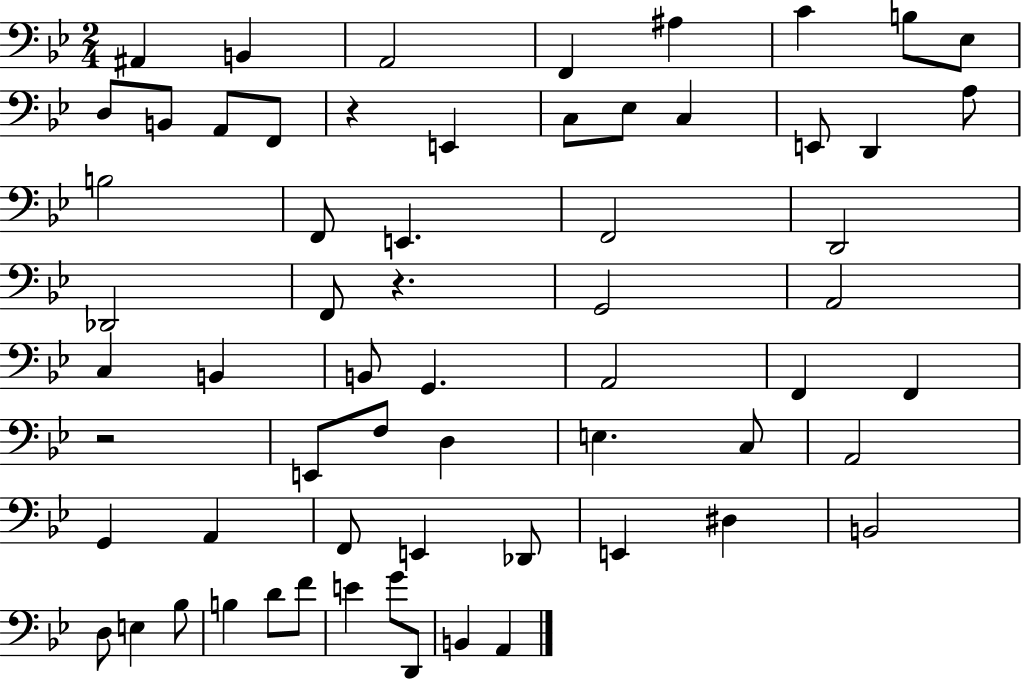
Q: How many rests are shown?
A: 3